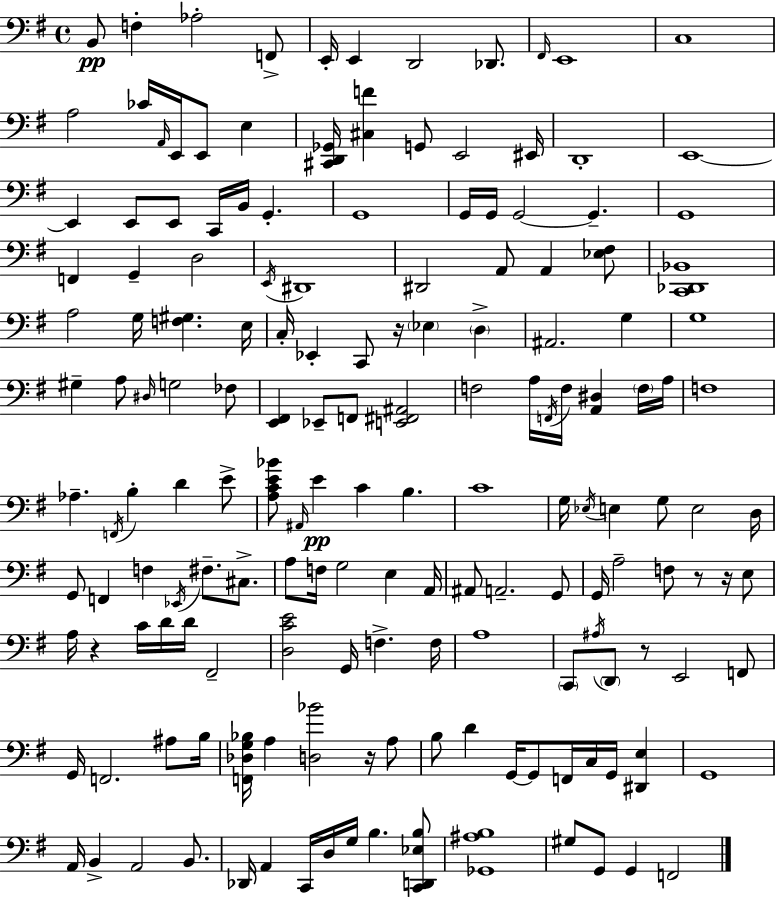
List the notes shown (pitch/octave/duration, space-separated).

B2/e F3/q Ab3/h F2/e E2/s E2/q D2/h Db2/e. {F#2/s} E2/w C3/w A3/h Cb4/s {A2/s} E2/s E2/e E3/q [C#2,D2,Gb2]/s [C#3,F4]/q G2/e E2/h E#2/s D2/w E2/w E2/q E2/e E2/e C2/s B2/s G2/q. G2/w G2/s G2/s G2/h G2/q. G2/w F2/q G2/q D3/h {E2/s} D#2/w D#2/h A2/e A2/q [Eb3,F#3]/e [C2,Db2,Bb2]/w A3/h G3/s [F3,G#3]/q. E3/s C3/s Eb2/q C2/e R/s Eb3/q D3/q A#2/h. G3/q G3/w G#3/q A3/e {D#3/s} G3/h Fb3/e [E2,F#2]/q Eb2/e F2/e [E2,F#2,A#2]/h F3/h A3/s {F2/s} F3/s [A2,D#3]/q F3/s A3/s F3/w Ab3/q. {F2/s} B3/q D4/q E4/e [A3,C4,E4,Bb4]/e {A#2/s} E4/q C4/q B3/q. C4/w G3/s {Eb3/s} E3/q G3/e E3/h D3/s G2/e F2/q F3/q {Eb2/s} F#3/e. C#3/e. A3/e F3/s G3/h E3/q A2/s A#2/e A2/h. G2/e G2/s A3/h F3/e R/e R/s E3/e A3/s R/q C4/s D4/s D4/s F#2/h [D3,C4,E4]/h G2/s F3/q. F3/s A3/w C2/e {A#3/s} D2/e R/e E2/h F2/e G2/s F2/h. A#3/e B3/s [F2,Db3,G3,Bb3]/s A3/q [D3,Bb4]/h R/s A3/e B3/e D4/q G2/s G2/e F2/s C3/s G2/s [D#2,E3]/q G2/w A2/s B2/q A2/h B2/e. Db2/s A2/q C2/s D3/s G3/s B3/q. [C2,D2,Eb3,B3]/e [Gb2,A#3,B3]/w G#3/e G2/e G2/q F2/h